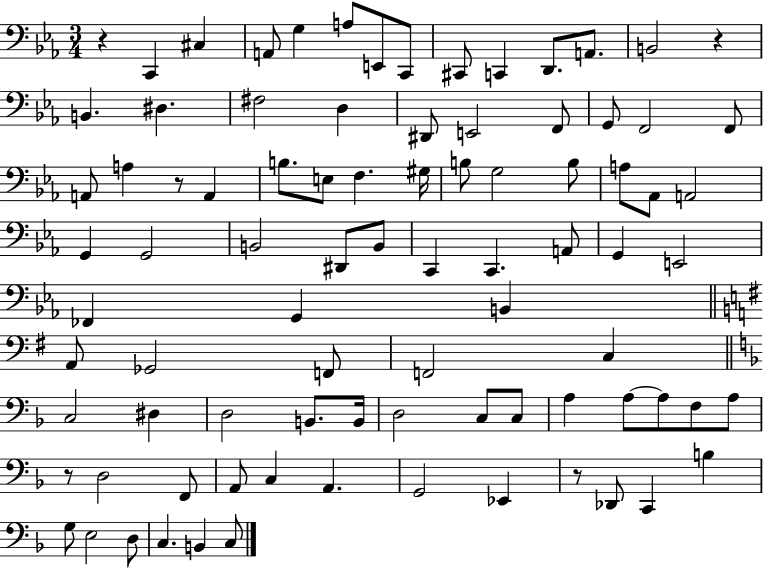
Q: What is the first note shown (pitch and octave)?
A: C2